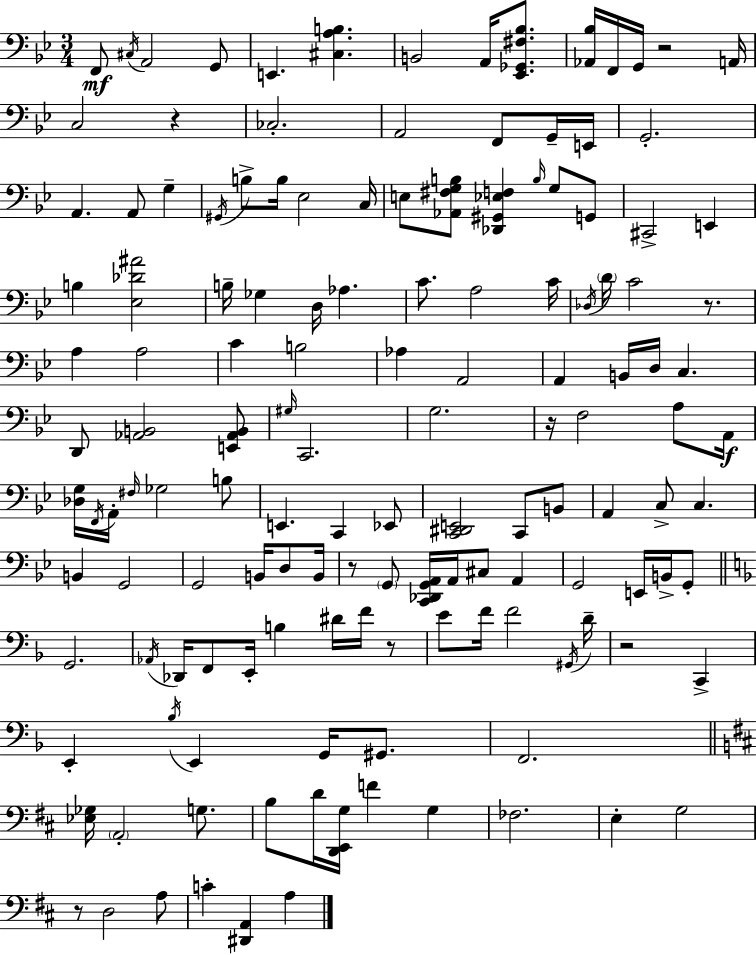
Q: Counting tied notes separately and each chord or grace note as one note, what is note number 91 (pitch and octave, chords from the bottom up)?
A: A2